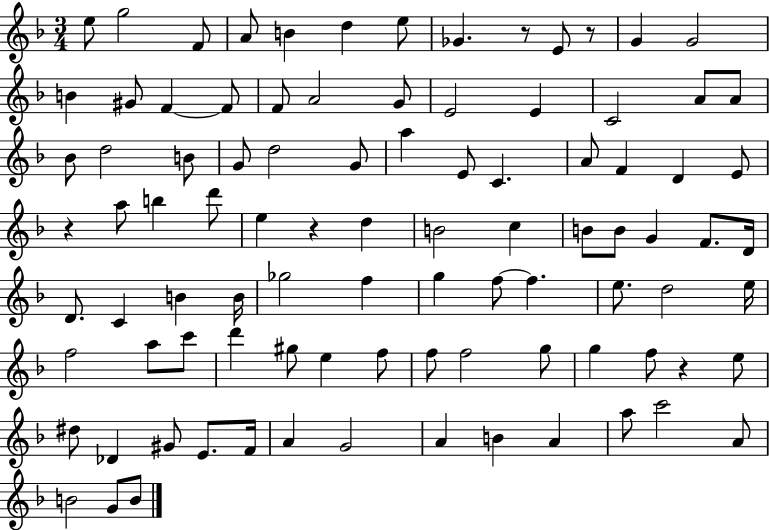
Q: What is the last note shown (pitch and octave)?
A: B4